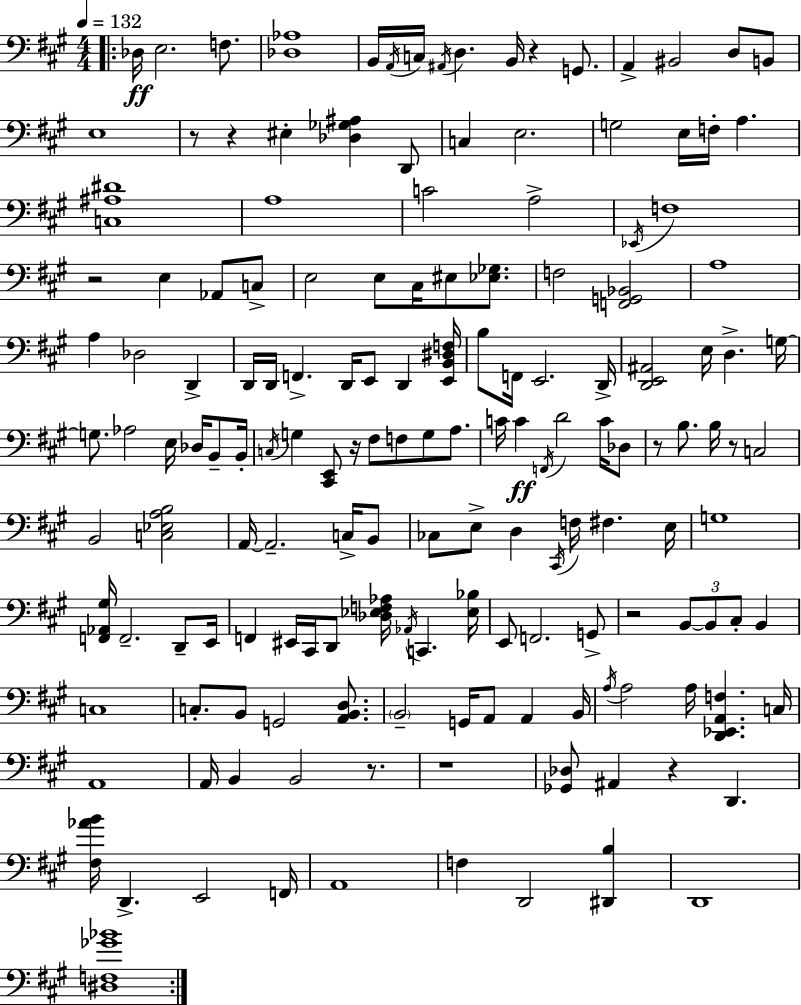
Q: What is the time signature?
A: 4/4